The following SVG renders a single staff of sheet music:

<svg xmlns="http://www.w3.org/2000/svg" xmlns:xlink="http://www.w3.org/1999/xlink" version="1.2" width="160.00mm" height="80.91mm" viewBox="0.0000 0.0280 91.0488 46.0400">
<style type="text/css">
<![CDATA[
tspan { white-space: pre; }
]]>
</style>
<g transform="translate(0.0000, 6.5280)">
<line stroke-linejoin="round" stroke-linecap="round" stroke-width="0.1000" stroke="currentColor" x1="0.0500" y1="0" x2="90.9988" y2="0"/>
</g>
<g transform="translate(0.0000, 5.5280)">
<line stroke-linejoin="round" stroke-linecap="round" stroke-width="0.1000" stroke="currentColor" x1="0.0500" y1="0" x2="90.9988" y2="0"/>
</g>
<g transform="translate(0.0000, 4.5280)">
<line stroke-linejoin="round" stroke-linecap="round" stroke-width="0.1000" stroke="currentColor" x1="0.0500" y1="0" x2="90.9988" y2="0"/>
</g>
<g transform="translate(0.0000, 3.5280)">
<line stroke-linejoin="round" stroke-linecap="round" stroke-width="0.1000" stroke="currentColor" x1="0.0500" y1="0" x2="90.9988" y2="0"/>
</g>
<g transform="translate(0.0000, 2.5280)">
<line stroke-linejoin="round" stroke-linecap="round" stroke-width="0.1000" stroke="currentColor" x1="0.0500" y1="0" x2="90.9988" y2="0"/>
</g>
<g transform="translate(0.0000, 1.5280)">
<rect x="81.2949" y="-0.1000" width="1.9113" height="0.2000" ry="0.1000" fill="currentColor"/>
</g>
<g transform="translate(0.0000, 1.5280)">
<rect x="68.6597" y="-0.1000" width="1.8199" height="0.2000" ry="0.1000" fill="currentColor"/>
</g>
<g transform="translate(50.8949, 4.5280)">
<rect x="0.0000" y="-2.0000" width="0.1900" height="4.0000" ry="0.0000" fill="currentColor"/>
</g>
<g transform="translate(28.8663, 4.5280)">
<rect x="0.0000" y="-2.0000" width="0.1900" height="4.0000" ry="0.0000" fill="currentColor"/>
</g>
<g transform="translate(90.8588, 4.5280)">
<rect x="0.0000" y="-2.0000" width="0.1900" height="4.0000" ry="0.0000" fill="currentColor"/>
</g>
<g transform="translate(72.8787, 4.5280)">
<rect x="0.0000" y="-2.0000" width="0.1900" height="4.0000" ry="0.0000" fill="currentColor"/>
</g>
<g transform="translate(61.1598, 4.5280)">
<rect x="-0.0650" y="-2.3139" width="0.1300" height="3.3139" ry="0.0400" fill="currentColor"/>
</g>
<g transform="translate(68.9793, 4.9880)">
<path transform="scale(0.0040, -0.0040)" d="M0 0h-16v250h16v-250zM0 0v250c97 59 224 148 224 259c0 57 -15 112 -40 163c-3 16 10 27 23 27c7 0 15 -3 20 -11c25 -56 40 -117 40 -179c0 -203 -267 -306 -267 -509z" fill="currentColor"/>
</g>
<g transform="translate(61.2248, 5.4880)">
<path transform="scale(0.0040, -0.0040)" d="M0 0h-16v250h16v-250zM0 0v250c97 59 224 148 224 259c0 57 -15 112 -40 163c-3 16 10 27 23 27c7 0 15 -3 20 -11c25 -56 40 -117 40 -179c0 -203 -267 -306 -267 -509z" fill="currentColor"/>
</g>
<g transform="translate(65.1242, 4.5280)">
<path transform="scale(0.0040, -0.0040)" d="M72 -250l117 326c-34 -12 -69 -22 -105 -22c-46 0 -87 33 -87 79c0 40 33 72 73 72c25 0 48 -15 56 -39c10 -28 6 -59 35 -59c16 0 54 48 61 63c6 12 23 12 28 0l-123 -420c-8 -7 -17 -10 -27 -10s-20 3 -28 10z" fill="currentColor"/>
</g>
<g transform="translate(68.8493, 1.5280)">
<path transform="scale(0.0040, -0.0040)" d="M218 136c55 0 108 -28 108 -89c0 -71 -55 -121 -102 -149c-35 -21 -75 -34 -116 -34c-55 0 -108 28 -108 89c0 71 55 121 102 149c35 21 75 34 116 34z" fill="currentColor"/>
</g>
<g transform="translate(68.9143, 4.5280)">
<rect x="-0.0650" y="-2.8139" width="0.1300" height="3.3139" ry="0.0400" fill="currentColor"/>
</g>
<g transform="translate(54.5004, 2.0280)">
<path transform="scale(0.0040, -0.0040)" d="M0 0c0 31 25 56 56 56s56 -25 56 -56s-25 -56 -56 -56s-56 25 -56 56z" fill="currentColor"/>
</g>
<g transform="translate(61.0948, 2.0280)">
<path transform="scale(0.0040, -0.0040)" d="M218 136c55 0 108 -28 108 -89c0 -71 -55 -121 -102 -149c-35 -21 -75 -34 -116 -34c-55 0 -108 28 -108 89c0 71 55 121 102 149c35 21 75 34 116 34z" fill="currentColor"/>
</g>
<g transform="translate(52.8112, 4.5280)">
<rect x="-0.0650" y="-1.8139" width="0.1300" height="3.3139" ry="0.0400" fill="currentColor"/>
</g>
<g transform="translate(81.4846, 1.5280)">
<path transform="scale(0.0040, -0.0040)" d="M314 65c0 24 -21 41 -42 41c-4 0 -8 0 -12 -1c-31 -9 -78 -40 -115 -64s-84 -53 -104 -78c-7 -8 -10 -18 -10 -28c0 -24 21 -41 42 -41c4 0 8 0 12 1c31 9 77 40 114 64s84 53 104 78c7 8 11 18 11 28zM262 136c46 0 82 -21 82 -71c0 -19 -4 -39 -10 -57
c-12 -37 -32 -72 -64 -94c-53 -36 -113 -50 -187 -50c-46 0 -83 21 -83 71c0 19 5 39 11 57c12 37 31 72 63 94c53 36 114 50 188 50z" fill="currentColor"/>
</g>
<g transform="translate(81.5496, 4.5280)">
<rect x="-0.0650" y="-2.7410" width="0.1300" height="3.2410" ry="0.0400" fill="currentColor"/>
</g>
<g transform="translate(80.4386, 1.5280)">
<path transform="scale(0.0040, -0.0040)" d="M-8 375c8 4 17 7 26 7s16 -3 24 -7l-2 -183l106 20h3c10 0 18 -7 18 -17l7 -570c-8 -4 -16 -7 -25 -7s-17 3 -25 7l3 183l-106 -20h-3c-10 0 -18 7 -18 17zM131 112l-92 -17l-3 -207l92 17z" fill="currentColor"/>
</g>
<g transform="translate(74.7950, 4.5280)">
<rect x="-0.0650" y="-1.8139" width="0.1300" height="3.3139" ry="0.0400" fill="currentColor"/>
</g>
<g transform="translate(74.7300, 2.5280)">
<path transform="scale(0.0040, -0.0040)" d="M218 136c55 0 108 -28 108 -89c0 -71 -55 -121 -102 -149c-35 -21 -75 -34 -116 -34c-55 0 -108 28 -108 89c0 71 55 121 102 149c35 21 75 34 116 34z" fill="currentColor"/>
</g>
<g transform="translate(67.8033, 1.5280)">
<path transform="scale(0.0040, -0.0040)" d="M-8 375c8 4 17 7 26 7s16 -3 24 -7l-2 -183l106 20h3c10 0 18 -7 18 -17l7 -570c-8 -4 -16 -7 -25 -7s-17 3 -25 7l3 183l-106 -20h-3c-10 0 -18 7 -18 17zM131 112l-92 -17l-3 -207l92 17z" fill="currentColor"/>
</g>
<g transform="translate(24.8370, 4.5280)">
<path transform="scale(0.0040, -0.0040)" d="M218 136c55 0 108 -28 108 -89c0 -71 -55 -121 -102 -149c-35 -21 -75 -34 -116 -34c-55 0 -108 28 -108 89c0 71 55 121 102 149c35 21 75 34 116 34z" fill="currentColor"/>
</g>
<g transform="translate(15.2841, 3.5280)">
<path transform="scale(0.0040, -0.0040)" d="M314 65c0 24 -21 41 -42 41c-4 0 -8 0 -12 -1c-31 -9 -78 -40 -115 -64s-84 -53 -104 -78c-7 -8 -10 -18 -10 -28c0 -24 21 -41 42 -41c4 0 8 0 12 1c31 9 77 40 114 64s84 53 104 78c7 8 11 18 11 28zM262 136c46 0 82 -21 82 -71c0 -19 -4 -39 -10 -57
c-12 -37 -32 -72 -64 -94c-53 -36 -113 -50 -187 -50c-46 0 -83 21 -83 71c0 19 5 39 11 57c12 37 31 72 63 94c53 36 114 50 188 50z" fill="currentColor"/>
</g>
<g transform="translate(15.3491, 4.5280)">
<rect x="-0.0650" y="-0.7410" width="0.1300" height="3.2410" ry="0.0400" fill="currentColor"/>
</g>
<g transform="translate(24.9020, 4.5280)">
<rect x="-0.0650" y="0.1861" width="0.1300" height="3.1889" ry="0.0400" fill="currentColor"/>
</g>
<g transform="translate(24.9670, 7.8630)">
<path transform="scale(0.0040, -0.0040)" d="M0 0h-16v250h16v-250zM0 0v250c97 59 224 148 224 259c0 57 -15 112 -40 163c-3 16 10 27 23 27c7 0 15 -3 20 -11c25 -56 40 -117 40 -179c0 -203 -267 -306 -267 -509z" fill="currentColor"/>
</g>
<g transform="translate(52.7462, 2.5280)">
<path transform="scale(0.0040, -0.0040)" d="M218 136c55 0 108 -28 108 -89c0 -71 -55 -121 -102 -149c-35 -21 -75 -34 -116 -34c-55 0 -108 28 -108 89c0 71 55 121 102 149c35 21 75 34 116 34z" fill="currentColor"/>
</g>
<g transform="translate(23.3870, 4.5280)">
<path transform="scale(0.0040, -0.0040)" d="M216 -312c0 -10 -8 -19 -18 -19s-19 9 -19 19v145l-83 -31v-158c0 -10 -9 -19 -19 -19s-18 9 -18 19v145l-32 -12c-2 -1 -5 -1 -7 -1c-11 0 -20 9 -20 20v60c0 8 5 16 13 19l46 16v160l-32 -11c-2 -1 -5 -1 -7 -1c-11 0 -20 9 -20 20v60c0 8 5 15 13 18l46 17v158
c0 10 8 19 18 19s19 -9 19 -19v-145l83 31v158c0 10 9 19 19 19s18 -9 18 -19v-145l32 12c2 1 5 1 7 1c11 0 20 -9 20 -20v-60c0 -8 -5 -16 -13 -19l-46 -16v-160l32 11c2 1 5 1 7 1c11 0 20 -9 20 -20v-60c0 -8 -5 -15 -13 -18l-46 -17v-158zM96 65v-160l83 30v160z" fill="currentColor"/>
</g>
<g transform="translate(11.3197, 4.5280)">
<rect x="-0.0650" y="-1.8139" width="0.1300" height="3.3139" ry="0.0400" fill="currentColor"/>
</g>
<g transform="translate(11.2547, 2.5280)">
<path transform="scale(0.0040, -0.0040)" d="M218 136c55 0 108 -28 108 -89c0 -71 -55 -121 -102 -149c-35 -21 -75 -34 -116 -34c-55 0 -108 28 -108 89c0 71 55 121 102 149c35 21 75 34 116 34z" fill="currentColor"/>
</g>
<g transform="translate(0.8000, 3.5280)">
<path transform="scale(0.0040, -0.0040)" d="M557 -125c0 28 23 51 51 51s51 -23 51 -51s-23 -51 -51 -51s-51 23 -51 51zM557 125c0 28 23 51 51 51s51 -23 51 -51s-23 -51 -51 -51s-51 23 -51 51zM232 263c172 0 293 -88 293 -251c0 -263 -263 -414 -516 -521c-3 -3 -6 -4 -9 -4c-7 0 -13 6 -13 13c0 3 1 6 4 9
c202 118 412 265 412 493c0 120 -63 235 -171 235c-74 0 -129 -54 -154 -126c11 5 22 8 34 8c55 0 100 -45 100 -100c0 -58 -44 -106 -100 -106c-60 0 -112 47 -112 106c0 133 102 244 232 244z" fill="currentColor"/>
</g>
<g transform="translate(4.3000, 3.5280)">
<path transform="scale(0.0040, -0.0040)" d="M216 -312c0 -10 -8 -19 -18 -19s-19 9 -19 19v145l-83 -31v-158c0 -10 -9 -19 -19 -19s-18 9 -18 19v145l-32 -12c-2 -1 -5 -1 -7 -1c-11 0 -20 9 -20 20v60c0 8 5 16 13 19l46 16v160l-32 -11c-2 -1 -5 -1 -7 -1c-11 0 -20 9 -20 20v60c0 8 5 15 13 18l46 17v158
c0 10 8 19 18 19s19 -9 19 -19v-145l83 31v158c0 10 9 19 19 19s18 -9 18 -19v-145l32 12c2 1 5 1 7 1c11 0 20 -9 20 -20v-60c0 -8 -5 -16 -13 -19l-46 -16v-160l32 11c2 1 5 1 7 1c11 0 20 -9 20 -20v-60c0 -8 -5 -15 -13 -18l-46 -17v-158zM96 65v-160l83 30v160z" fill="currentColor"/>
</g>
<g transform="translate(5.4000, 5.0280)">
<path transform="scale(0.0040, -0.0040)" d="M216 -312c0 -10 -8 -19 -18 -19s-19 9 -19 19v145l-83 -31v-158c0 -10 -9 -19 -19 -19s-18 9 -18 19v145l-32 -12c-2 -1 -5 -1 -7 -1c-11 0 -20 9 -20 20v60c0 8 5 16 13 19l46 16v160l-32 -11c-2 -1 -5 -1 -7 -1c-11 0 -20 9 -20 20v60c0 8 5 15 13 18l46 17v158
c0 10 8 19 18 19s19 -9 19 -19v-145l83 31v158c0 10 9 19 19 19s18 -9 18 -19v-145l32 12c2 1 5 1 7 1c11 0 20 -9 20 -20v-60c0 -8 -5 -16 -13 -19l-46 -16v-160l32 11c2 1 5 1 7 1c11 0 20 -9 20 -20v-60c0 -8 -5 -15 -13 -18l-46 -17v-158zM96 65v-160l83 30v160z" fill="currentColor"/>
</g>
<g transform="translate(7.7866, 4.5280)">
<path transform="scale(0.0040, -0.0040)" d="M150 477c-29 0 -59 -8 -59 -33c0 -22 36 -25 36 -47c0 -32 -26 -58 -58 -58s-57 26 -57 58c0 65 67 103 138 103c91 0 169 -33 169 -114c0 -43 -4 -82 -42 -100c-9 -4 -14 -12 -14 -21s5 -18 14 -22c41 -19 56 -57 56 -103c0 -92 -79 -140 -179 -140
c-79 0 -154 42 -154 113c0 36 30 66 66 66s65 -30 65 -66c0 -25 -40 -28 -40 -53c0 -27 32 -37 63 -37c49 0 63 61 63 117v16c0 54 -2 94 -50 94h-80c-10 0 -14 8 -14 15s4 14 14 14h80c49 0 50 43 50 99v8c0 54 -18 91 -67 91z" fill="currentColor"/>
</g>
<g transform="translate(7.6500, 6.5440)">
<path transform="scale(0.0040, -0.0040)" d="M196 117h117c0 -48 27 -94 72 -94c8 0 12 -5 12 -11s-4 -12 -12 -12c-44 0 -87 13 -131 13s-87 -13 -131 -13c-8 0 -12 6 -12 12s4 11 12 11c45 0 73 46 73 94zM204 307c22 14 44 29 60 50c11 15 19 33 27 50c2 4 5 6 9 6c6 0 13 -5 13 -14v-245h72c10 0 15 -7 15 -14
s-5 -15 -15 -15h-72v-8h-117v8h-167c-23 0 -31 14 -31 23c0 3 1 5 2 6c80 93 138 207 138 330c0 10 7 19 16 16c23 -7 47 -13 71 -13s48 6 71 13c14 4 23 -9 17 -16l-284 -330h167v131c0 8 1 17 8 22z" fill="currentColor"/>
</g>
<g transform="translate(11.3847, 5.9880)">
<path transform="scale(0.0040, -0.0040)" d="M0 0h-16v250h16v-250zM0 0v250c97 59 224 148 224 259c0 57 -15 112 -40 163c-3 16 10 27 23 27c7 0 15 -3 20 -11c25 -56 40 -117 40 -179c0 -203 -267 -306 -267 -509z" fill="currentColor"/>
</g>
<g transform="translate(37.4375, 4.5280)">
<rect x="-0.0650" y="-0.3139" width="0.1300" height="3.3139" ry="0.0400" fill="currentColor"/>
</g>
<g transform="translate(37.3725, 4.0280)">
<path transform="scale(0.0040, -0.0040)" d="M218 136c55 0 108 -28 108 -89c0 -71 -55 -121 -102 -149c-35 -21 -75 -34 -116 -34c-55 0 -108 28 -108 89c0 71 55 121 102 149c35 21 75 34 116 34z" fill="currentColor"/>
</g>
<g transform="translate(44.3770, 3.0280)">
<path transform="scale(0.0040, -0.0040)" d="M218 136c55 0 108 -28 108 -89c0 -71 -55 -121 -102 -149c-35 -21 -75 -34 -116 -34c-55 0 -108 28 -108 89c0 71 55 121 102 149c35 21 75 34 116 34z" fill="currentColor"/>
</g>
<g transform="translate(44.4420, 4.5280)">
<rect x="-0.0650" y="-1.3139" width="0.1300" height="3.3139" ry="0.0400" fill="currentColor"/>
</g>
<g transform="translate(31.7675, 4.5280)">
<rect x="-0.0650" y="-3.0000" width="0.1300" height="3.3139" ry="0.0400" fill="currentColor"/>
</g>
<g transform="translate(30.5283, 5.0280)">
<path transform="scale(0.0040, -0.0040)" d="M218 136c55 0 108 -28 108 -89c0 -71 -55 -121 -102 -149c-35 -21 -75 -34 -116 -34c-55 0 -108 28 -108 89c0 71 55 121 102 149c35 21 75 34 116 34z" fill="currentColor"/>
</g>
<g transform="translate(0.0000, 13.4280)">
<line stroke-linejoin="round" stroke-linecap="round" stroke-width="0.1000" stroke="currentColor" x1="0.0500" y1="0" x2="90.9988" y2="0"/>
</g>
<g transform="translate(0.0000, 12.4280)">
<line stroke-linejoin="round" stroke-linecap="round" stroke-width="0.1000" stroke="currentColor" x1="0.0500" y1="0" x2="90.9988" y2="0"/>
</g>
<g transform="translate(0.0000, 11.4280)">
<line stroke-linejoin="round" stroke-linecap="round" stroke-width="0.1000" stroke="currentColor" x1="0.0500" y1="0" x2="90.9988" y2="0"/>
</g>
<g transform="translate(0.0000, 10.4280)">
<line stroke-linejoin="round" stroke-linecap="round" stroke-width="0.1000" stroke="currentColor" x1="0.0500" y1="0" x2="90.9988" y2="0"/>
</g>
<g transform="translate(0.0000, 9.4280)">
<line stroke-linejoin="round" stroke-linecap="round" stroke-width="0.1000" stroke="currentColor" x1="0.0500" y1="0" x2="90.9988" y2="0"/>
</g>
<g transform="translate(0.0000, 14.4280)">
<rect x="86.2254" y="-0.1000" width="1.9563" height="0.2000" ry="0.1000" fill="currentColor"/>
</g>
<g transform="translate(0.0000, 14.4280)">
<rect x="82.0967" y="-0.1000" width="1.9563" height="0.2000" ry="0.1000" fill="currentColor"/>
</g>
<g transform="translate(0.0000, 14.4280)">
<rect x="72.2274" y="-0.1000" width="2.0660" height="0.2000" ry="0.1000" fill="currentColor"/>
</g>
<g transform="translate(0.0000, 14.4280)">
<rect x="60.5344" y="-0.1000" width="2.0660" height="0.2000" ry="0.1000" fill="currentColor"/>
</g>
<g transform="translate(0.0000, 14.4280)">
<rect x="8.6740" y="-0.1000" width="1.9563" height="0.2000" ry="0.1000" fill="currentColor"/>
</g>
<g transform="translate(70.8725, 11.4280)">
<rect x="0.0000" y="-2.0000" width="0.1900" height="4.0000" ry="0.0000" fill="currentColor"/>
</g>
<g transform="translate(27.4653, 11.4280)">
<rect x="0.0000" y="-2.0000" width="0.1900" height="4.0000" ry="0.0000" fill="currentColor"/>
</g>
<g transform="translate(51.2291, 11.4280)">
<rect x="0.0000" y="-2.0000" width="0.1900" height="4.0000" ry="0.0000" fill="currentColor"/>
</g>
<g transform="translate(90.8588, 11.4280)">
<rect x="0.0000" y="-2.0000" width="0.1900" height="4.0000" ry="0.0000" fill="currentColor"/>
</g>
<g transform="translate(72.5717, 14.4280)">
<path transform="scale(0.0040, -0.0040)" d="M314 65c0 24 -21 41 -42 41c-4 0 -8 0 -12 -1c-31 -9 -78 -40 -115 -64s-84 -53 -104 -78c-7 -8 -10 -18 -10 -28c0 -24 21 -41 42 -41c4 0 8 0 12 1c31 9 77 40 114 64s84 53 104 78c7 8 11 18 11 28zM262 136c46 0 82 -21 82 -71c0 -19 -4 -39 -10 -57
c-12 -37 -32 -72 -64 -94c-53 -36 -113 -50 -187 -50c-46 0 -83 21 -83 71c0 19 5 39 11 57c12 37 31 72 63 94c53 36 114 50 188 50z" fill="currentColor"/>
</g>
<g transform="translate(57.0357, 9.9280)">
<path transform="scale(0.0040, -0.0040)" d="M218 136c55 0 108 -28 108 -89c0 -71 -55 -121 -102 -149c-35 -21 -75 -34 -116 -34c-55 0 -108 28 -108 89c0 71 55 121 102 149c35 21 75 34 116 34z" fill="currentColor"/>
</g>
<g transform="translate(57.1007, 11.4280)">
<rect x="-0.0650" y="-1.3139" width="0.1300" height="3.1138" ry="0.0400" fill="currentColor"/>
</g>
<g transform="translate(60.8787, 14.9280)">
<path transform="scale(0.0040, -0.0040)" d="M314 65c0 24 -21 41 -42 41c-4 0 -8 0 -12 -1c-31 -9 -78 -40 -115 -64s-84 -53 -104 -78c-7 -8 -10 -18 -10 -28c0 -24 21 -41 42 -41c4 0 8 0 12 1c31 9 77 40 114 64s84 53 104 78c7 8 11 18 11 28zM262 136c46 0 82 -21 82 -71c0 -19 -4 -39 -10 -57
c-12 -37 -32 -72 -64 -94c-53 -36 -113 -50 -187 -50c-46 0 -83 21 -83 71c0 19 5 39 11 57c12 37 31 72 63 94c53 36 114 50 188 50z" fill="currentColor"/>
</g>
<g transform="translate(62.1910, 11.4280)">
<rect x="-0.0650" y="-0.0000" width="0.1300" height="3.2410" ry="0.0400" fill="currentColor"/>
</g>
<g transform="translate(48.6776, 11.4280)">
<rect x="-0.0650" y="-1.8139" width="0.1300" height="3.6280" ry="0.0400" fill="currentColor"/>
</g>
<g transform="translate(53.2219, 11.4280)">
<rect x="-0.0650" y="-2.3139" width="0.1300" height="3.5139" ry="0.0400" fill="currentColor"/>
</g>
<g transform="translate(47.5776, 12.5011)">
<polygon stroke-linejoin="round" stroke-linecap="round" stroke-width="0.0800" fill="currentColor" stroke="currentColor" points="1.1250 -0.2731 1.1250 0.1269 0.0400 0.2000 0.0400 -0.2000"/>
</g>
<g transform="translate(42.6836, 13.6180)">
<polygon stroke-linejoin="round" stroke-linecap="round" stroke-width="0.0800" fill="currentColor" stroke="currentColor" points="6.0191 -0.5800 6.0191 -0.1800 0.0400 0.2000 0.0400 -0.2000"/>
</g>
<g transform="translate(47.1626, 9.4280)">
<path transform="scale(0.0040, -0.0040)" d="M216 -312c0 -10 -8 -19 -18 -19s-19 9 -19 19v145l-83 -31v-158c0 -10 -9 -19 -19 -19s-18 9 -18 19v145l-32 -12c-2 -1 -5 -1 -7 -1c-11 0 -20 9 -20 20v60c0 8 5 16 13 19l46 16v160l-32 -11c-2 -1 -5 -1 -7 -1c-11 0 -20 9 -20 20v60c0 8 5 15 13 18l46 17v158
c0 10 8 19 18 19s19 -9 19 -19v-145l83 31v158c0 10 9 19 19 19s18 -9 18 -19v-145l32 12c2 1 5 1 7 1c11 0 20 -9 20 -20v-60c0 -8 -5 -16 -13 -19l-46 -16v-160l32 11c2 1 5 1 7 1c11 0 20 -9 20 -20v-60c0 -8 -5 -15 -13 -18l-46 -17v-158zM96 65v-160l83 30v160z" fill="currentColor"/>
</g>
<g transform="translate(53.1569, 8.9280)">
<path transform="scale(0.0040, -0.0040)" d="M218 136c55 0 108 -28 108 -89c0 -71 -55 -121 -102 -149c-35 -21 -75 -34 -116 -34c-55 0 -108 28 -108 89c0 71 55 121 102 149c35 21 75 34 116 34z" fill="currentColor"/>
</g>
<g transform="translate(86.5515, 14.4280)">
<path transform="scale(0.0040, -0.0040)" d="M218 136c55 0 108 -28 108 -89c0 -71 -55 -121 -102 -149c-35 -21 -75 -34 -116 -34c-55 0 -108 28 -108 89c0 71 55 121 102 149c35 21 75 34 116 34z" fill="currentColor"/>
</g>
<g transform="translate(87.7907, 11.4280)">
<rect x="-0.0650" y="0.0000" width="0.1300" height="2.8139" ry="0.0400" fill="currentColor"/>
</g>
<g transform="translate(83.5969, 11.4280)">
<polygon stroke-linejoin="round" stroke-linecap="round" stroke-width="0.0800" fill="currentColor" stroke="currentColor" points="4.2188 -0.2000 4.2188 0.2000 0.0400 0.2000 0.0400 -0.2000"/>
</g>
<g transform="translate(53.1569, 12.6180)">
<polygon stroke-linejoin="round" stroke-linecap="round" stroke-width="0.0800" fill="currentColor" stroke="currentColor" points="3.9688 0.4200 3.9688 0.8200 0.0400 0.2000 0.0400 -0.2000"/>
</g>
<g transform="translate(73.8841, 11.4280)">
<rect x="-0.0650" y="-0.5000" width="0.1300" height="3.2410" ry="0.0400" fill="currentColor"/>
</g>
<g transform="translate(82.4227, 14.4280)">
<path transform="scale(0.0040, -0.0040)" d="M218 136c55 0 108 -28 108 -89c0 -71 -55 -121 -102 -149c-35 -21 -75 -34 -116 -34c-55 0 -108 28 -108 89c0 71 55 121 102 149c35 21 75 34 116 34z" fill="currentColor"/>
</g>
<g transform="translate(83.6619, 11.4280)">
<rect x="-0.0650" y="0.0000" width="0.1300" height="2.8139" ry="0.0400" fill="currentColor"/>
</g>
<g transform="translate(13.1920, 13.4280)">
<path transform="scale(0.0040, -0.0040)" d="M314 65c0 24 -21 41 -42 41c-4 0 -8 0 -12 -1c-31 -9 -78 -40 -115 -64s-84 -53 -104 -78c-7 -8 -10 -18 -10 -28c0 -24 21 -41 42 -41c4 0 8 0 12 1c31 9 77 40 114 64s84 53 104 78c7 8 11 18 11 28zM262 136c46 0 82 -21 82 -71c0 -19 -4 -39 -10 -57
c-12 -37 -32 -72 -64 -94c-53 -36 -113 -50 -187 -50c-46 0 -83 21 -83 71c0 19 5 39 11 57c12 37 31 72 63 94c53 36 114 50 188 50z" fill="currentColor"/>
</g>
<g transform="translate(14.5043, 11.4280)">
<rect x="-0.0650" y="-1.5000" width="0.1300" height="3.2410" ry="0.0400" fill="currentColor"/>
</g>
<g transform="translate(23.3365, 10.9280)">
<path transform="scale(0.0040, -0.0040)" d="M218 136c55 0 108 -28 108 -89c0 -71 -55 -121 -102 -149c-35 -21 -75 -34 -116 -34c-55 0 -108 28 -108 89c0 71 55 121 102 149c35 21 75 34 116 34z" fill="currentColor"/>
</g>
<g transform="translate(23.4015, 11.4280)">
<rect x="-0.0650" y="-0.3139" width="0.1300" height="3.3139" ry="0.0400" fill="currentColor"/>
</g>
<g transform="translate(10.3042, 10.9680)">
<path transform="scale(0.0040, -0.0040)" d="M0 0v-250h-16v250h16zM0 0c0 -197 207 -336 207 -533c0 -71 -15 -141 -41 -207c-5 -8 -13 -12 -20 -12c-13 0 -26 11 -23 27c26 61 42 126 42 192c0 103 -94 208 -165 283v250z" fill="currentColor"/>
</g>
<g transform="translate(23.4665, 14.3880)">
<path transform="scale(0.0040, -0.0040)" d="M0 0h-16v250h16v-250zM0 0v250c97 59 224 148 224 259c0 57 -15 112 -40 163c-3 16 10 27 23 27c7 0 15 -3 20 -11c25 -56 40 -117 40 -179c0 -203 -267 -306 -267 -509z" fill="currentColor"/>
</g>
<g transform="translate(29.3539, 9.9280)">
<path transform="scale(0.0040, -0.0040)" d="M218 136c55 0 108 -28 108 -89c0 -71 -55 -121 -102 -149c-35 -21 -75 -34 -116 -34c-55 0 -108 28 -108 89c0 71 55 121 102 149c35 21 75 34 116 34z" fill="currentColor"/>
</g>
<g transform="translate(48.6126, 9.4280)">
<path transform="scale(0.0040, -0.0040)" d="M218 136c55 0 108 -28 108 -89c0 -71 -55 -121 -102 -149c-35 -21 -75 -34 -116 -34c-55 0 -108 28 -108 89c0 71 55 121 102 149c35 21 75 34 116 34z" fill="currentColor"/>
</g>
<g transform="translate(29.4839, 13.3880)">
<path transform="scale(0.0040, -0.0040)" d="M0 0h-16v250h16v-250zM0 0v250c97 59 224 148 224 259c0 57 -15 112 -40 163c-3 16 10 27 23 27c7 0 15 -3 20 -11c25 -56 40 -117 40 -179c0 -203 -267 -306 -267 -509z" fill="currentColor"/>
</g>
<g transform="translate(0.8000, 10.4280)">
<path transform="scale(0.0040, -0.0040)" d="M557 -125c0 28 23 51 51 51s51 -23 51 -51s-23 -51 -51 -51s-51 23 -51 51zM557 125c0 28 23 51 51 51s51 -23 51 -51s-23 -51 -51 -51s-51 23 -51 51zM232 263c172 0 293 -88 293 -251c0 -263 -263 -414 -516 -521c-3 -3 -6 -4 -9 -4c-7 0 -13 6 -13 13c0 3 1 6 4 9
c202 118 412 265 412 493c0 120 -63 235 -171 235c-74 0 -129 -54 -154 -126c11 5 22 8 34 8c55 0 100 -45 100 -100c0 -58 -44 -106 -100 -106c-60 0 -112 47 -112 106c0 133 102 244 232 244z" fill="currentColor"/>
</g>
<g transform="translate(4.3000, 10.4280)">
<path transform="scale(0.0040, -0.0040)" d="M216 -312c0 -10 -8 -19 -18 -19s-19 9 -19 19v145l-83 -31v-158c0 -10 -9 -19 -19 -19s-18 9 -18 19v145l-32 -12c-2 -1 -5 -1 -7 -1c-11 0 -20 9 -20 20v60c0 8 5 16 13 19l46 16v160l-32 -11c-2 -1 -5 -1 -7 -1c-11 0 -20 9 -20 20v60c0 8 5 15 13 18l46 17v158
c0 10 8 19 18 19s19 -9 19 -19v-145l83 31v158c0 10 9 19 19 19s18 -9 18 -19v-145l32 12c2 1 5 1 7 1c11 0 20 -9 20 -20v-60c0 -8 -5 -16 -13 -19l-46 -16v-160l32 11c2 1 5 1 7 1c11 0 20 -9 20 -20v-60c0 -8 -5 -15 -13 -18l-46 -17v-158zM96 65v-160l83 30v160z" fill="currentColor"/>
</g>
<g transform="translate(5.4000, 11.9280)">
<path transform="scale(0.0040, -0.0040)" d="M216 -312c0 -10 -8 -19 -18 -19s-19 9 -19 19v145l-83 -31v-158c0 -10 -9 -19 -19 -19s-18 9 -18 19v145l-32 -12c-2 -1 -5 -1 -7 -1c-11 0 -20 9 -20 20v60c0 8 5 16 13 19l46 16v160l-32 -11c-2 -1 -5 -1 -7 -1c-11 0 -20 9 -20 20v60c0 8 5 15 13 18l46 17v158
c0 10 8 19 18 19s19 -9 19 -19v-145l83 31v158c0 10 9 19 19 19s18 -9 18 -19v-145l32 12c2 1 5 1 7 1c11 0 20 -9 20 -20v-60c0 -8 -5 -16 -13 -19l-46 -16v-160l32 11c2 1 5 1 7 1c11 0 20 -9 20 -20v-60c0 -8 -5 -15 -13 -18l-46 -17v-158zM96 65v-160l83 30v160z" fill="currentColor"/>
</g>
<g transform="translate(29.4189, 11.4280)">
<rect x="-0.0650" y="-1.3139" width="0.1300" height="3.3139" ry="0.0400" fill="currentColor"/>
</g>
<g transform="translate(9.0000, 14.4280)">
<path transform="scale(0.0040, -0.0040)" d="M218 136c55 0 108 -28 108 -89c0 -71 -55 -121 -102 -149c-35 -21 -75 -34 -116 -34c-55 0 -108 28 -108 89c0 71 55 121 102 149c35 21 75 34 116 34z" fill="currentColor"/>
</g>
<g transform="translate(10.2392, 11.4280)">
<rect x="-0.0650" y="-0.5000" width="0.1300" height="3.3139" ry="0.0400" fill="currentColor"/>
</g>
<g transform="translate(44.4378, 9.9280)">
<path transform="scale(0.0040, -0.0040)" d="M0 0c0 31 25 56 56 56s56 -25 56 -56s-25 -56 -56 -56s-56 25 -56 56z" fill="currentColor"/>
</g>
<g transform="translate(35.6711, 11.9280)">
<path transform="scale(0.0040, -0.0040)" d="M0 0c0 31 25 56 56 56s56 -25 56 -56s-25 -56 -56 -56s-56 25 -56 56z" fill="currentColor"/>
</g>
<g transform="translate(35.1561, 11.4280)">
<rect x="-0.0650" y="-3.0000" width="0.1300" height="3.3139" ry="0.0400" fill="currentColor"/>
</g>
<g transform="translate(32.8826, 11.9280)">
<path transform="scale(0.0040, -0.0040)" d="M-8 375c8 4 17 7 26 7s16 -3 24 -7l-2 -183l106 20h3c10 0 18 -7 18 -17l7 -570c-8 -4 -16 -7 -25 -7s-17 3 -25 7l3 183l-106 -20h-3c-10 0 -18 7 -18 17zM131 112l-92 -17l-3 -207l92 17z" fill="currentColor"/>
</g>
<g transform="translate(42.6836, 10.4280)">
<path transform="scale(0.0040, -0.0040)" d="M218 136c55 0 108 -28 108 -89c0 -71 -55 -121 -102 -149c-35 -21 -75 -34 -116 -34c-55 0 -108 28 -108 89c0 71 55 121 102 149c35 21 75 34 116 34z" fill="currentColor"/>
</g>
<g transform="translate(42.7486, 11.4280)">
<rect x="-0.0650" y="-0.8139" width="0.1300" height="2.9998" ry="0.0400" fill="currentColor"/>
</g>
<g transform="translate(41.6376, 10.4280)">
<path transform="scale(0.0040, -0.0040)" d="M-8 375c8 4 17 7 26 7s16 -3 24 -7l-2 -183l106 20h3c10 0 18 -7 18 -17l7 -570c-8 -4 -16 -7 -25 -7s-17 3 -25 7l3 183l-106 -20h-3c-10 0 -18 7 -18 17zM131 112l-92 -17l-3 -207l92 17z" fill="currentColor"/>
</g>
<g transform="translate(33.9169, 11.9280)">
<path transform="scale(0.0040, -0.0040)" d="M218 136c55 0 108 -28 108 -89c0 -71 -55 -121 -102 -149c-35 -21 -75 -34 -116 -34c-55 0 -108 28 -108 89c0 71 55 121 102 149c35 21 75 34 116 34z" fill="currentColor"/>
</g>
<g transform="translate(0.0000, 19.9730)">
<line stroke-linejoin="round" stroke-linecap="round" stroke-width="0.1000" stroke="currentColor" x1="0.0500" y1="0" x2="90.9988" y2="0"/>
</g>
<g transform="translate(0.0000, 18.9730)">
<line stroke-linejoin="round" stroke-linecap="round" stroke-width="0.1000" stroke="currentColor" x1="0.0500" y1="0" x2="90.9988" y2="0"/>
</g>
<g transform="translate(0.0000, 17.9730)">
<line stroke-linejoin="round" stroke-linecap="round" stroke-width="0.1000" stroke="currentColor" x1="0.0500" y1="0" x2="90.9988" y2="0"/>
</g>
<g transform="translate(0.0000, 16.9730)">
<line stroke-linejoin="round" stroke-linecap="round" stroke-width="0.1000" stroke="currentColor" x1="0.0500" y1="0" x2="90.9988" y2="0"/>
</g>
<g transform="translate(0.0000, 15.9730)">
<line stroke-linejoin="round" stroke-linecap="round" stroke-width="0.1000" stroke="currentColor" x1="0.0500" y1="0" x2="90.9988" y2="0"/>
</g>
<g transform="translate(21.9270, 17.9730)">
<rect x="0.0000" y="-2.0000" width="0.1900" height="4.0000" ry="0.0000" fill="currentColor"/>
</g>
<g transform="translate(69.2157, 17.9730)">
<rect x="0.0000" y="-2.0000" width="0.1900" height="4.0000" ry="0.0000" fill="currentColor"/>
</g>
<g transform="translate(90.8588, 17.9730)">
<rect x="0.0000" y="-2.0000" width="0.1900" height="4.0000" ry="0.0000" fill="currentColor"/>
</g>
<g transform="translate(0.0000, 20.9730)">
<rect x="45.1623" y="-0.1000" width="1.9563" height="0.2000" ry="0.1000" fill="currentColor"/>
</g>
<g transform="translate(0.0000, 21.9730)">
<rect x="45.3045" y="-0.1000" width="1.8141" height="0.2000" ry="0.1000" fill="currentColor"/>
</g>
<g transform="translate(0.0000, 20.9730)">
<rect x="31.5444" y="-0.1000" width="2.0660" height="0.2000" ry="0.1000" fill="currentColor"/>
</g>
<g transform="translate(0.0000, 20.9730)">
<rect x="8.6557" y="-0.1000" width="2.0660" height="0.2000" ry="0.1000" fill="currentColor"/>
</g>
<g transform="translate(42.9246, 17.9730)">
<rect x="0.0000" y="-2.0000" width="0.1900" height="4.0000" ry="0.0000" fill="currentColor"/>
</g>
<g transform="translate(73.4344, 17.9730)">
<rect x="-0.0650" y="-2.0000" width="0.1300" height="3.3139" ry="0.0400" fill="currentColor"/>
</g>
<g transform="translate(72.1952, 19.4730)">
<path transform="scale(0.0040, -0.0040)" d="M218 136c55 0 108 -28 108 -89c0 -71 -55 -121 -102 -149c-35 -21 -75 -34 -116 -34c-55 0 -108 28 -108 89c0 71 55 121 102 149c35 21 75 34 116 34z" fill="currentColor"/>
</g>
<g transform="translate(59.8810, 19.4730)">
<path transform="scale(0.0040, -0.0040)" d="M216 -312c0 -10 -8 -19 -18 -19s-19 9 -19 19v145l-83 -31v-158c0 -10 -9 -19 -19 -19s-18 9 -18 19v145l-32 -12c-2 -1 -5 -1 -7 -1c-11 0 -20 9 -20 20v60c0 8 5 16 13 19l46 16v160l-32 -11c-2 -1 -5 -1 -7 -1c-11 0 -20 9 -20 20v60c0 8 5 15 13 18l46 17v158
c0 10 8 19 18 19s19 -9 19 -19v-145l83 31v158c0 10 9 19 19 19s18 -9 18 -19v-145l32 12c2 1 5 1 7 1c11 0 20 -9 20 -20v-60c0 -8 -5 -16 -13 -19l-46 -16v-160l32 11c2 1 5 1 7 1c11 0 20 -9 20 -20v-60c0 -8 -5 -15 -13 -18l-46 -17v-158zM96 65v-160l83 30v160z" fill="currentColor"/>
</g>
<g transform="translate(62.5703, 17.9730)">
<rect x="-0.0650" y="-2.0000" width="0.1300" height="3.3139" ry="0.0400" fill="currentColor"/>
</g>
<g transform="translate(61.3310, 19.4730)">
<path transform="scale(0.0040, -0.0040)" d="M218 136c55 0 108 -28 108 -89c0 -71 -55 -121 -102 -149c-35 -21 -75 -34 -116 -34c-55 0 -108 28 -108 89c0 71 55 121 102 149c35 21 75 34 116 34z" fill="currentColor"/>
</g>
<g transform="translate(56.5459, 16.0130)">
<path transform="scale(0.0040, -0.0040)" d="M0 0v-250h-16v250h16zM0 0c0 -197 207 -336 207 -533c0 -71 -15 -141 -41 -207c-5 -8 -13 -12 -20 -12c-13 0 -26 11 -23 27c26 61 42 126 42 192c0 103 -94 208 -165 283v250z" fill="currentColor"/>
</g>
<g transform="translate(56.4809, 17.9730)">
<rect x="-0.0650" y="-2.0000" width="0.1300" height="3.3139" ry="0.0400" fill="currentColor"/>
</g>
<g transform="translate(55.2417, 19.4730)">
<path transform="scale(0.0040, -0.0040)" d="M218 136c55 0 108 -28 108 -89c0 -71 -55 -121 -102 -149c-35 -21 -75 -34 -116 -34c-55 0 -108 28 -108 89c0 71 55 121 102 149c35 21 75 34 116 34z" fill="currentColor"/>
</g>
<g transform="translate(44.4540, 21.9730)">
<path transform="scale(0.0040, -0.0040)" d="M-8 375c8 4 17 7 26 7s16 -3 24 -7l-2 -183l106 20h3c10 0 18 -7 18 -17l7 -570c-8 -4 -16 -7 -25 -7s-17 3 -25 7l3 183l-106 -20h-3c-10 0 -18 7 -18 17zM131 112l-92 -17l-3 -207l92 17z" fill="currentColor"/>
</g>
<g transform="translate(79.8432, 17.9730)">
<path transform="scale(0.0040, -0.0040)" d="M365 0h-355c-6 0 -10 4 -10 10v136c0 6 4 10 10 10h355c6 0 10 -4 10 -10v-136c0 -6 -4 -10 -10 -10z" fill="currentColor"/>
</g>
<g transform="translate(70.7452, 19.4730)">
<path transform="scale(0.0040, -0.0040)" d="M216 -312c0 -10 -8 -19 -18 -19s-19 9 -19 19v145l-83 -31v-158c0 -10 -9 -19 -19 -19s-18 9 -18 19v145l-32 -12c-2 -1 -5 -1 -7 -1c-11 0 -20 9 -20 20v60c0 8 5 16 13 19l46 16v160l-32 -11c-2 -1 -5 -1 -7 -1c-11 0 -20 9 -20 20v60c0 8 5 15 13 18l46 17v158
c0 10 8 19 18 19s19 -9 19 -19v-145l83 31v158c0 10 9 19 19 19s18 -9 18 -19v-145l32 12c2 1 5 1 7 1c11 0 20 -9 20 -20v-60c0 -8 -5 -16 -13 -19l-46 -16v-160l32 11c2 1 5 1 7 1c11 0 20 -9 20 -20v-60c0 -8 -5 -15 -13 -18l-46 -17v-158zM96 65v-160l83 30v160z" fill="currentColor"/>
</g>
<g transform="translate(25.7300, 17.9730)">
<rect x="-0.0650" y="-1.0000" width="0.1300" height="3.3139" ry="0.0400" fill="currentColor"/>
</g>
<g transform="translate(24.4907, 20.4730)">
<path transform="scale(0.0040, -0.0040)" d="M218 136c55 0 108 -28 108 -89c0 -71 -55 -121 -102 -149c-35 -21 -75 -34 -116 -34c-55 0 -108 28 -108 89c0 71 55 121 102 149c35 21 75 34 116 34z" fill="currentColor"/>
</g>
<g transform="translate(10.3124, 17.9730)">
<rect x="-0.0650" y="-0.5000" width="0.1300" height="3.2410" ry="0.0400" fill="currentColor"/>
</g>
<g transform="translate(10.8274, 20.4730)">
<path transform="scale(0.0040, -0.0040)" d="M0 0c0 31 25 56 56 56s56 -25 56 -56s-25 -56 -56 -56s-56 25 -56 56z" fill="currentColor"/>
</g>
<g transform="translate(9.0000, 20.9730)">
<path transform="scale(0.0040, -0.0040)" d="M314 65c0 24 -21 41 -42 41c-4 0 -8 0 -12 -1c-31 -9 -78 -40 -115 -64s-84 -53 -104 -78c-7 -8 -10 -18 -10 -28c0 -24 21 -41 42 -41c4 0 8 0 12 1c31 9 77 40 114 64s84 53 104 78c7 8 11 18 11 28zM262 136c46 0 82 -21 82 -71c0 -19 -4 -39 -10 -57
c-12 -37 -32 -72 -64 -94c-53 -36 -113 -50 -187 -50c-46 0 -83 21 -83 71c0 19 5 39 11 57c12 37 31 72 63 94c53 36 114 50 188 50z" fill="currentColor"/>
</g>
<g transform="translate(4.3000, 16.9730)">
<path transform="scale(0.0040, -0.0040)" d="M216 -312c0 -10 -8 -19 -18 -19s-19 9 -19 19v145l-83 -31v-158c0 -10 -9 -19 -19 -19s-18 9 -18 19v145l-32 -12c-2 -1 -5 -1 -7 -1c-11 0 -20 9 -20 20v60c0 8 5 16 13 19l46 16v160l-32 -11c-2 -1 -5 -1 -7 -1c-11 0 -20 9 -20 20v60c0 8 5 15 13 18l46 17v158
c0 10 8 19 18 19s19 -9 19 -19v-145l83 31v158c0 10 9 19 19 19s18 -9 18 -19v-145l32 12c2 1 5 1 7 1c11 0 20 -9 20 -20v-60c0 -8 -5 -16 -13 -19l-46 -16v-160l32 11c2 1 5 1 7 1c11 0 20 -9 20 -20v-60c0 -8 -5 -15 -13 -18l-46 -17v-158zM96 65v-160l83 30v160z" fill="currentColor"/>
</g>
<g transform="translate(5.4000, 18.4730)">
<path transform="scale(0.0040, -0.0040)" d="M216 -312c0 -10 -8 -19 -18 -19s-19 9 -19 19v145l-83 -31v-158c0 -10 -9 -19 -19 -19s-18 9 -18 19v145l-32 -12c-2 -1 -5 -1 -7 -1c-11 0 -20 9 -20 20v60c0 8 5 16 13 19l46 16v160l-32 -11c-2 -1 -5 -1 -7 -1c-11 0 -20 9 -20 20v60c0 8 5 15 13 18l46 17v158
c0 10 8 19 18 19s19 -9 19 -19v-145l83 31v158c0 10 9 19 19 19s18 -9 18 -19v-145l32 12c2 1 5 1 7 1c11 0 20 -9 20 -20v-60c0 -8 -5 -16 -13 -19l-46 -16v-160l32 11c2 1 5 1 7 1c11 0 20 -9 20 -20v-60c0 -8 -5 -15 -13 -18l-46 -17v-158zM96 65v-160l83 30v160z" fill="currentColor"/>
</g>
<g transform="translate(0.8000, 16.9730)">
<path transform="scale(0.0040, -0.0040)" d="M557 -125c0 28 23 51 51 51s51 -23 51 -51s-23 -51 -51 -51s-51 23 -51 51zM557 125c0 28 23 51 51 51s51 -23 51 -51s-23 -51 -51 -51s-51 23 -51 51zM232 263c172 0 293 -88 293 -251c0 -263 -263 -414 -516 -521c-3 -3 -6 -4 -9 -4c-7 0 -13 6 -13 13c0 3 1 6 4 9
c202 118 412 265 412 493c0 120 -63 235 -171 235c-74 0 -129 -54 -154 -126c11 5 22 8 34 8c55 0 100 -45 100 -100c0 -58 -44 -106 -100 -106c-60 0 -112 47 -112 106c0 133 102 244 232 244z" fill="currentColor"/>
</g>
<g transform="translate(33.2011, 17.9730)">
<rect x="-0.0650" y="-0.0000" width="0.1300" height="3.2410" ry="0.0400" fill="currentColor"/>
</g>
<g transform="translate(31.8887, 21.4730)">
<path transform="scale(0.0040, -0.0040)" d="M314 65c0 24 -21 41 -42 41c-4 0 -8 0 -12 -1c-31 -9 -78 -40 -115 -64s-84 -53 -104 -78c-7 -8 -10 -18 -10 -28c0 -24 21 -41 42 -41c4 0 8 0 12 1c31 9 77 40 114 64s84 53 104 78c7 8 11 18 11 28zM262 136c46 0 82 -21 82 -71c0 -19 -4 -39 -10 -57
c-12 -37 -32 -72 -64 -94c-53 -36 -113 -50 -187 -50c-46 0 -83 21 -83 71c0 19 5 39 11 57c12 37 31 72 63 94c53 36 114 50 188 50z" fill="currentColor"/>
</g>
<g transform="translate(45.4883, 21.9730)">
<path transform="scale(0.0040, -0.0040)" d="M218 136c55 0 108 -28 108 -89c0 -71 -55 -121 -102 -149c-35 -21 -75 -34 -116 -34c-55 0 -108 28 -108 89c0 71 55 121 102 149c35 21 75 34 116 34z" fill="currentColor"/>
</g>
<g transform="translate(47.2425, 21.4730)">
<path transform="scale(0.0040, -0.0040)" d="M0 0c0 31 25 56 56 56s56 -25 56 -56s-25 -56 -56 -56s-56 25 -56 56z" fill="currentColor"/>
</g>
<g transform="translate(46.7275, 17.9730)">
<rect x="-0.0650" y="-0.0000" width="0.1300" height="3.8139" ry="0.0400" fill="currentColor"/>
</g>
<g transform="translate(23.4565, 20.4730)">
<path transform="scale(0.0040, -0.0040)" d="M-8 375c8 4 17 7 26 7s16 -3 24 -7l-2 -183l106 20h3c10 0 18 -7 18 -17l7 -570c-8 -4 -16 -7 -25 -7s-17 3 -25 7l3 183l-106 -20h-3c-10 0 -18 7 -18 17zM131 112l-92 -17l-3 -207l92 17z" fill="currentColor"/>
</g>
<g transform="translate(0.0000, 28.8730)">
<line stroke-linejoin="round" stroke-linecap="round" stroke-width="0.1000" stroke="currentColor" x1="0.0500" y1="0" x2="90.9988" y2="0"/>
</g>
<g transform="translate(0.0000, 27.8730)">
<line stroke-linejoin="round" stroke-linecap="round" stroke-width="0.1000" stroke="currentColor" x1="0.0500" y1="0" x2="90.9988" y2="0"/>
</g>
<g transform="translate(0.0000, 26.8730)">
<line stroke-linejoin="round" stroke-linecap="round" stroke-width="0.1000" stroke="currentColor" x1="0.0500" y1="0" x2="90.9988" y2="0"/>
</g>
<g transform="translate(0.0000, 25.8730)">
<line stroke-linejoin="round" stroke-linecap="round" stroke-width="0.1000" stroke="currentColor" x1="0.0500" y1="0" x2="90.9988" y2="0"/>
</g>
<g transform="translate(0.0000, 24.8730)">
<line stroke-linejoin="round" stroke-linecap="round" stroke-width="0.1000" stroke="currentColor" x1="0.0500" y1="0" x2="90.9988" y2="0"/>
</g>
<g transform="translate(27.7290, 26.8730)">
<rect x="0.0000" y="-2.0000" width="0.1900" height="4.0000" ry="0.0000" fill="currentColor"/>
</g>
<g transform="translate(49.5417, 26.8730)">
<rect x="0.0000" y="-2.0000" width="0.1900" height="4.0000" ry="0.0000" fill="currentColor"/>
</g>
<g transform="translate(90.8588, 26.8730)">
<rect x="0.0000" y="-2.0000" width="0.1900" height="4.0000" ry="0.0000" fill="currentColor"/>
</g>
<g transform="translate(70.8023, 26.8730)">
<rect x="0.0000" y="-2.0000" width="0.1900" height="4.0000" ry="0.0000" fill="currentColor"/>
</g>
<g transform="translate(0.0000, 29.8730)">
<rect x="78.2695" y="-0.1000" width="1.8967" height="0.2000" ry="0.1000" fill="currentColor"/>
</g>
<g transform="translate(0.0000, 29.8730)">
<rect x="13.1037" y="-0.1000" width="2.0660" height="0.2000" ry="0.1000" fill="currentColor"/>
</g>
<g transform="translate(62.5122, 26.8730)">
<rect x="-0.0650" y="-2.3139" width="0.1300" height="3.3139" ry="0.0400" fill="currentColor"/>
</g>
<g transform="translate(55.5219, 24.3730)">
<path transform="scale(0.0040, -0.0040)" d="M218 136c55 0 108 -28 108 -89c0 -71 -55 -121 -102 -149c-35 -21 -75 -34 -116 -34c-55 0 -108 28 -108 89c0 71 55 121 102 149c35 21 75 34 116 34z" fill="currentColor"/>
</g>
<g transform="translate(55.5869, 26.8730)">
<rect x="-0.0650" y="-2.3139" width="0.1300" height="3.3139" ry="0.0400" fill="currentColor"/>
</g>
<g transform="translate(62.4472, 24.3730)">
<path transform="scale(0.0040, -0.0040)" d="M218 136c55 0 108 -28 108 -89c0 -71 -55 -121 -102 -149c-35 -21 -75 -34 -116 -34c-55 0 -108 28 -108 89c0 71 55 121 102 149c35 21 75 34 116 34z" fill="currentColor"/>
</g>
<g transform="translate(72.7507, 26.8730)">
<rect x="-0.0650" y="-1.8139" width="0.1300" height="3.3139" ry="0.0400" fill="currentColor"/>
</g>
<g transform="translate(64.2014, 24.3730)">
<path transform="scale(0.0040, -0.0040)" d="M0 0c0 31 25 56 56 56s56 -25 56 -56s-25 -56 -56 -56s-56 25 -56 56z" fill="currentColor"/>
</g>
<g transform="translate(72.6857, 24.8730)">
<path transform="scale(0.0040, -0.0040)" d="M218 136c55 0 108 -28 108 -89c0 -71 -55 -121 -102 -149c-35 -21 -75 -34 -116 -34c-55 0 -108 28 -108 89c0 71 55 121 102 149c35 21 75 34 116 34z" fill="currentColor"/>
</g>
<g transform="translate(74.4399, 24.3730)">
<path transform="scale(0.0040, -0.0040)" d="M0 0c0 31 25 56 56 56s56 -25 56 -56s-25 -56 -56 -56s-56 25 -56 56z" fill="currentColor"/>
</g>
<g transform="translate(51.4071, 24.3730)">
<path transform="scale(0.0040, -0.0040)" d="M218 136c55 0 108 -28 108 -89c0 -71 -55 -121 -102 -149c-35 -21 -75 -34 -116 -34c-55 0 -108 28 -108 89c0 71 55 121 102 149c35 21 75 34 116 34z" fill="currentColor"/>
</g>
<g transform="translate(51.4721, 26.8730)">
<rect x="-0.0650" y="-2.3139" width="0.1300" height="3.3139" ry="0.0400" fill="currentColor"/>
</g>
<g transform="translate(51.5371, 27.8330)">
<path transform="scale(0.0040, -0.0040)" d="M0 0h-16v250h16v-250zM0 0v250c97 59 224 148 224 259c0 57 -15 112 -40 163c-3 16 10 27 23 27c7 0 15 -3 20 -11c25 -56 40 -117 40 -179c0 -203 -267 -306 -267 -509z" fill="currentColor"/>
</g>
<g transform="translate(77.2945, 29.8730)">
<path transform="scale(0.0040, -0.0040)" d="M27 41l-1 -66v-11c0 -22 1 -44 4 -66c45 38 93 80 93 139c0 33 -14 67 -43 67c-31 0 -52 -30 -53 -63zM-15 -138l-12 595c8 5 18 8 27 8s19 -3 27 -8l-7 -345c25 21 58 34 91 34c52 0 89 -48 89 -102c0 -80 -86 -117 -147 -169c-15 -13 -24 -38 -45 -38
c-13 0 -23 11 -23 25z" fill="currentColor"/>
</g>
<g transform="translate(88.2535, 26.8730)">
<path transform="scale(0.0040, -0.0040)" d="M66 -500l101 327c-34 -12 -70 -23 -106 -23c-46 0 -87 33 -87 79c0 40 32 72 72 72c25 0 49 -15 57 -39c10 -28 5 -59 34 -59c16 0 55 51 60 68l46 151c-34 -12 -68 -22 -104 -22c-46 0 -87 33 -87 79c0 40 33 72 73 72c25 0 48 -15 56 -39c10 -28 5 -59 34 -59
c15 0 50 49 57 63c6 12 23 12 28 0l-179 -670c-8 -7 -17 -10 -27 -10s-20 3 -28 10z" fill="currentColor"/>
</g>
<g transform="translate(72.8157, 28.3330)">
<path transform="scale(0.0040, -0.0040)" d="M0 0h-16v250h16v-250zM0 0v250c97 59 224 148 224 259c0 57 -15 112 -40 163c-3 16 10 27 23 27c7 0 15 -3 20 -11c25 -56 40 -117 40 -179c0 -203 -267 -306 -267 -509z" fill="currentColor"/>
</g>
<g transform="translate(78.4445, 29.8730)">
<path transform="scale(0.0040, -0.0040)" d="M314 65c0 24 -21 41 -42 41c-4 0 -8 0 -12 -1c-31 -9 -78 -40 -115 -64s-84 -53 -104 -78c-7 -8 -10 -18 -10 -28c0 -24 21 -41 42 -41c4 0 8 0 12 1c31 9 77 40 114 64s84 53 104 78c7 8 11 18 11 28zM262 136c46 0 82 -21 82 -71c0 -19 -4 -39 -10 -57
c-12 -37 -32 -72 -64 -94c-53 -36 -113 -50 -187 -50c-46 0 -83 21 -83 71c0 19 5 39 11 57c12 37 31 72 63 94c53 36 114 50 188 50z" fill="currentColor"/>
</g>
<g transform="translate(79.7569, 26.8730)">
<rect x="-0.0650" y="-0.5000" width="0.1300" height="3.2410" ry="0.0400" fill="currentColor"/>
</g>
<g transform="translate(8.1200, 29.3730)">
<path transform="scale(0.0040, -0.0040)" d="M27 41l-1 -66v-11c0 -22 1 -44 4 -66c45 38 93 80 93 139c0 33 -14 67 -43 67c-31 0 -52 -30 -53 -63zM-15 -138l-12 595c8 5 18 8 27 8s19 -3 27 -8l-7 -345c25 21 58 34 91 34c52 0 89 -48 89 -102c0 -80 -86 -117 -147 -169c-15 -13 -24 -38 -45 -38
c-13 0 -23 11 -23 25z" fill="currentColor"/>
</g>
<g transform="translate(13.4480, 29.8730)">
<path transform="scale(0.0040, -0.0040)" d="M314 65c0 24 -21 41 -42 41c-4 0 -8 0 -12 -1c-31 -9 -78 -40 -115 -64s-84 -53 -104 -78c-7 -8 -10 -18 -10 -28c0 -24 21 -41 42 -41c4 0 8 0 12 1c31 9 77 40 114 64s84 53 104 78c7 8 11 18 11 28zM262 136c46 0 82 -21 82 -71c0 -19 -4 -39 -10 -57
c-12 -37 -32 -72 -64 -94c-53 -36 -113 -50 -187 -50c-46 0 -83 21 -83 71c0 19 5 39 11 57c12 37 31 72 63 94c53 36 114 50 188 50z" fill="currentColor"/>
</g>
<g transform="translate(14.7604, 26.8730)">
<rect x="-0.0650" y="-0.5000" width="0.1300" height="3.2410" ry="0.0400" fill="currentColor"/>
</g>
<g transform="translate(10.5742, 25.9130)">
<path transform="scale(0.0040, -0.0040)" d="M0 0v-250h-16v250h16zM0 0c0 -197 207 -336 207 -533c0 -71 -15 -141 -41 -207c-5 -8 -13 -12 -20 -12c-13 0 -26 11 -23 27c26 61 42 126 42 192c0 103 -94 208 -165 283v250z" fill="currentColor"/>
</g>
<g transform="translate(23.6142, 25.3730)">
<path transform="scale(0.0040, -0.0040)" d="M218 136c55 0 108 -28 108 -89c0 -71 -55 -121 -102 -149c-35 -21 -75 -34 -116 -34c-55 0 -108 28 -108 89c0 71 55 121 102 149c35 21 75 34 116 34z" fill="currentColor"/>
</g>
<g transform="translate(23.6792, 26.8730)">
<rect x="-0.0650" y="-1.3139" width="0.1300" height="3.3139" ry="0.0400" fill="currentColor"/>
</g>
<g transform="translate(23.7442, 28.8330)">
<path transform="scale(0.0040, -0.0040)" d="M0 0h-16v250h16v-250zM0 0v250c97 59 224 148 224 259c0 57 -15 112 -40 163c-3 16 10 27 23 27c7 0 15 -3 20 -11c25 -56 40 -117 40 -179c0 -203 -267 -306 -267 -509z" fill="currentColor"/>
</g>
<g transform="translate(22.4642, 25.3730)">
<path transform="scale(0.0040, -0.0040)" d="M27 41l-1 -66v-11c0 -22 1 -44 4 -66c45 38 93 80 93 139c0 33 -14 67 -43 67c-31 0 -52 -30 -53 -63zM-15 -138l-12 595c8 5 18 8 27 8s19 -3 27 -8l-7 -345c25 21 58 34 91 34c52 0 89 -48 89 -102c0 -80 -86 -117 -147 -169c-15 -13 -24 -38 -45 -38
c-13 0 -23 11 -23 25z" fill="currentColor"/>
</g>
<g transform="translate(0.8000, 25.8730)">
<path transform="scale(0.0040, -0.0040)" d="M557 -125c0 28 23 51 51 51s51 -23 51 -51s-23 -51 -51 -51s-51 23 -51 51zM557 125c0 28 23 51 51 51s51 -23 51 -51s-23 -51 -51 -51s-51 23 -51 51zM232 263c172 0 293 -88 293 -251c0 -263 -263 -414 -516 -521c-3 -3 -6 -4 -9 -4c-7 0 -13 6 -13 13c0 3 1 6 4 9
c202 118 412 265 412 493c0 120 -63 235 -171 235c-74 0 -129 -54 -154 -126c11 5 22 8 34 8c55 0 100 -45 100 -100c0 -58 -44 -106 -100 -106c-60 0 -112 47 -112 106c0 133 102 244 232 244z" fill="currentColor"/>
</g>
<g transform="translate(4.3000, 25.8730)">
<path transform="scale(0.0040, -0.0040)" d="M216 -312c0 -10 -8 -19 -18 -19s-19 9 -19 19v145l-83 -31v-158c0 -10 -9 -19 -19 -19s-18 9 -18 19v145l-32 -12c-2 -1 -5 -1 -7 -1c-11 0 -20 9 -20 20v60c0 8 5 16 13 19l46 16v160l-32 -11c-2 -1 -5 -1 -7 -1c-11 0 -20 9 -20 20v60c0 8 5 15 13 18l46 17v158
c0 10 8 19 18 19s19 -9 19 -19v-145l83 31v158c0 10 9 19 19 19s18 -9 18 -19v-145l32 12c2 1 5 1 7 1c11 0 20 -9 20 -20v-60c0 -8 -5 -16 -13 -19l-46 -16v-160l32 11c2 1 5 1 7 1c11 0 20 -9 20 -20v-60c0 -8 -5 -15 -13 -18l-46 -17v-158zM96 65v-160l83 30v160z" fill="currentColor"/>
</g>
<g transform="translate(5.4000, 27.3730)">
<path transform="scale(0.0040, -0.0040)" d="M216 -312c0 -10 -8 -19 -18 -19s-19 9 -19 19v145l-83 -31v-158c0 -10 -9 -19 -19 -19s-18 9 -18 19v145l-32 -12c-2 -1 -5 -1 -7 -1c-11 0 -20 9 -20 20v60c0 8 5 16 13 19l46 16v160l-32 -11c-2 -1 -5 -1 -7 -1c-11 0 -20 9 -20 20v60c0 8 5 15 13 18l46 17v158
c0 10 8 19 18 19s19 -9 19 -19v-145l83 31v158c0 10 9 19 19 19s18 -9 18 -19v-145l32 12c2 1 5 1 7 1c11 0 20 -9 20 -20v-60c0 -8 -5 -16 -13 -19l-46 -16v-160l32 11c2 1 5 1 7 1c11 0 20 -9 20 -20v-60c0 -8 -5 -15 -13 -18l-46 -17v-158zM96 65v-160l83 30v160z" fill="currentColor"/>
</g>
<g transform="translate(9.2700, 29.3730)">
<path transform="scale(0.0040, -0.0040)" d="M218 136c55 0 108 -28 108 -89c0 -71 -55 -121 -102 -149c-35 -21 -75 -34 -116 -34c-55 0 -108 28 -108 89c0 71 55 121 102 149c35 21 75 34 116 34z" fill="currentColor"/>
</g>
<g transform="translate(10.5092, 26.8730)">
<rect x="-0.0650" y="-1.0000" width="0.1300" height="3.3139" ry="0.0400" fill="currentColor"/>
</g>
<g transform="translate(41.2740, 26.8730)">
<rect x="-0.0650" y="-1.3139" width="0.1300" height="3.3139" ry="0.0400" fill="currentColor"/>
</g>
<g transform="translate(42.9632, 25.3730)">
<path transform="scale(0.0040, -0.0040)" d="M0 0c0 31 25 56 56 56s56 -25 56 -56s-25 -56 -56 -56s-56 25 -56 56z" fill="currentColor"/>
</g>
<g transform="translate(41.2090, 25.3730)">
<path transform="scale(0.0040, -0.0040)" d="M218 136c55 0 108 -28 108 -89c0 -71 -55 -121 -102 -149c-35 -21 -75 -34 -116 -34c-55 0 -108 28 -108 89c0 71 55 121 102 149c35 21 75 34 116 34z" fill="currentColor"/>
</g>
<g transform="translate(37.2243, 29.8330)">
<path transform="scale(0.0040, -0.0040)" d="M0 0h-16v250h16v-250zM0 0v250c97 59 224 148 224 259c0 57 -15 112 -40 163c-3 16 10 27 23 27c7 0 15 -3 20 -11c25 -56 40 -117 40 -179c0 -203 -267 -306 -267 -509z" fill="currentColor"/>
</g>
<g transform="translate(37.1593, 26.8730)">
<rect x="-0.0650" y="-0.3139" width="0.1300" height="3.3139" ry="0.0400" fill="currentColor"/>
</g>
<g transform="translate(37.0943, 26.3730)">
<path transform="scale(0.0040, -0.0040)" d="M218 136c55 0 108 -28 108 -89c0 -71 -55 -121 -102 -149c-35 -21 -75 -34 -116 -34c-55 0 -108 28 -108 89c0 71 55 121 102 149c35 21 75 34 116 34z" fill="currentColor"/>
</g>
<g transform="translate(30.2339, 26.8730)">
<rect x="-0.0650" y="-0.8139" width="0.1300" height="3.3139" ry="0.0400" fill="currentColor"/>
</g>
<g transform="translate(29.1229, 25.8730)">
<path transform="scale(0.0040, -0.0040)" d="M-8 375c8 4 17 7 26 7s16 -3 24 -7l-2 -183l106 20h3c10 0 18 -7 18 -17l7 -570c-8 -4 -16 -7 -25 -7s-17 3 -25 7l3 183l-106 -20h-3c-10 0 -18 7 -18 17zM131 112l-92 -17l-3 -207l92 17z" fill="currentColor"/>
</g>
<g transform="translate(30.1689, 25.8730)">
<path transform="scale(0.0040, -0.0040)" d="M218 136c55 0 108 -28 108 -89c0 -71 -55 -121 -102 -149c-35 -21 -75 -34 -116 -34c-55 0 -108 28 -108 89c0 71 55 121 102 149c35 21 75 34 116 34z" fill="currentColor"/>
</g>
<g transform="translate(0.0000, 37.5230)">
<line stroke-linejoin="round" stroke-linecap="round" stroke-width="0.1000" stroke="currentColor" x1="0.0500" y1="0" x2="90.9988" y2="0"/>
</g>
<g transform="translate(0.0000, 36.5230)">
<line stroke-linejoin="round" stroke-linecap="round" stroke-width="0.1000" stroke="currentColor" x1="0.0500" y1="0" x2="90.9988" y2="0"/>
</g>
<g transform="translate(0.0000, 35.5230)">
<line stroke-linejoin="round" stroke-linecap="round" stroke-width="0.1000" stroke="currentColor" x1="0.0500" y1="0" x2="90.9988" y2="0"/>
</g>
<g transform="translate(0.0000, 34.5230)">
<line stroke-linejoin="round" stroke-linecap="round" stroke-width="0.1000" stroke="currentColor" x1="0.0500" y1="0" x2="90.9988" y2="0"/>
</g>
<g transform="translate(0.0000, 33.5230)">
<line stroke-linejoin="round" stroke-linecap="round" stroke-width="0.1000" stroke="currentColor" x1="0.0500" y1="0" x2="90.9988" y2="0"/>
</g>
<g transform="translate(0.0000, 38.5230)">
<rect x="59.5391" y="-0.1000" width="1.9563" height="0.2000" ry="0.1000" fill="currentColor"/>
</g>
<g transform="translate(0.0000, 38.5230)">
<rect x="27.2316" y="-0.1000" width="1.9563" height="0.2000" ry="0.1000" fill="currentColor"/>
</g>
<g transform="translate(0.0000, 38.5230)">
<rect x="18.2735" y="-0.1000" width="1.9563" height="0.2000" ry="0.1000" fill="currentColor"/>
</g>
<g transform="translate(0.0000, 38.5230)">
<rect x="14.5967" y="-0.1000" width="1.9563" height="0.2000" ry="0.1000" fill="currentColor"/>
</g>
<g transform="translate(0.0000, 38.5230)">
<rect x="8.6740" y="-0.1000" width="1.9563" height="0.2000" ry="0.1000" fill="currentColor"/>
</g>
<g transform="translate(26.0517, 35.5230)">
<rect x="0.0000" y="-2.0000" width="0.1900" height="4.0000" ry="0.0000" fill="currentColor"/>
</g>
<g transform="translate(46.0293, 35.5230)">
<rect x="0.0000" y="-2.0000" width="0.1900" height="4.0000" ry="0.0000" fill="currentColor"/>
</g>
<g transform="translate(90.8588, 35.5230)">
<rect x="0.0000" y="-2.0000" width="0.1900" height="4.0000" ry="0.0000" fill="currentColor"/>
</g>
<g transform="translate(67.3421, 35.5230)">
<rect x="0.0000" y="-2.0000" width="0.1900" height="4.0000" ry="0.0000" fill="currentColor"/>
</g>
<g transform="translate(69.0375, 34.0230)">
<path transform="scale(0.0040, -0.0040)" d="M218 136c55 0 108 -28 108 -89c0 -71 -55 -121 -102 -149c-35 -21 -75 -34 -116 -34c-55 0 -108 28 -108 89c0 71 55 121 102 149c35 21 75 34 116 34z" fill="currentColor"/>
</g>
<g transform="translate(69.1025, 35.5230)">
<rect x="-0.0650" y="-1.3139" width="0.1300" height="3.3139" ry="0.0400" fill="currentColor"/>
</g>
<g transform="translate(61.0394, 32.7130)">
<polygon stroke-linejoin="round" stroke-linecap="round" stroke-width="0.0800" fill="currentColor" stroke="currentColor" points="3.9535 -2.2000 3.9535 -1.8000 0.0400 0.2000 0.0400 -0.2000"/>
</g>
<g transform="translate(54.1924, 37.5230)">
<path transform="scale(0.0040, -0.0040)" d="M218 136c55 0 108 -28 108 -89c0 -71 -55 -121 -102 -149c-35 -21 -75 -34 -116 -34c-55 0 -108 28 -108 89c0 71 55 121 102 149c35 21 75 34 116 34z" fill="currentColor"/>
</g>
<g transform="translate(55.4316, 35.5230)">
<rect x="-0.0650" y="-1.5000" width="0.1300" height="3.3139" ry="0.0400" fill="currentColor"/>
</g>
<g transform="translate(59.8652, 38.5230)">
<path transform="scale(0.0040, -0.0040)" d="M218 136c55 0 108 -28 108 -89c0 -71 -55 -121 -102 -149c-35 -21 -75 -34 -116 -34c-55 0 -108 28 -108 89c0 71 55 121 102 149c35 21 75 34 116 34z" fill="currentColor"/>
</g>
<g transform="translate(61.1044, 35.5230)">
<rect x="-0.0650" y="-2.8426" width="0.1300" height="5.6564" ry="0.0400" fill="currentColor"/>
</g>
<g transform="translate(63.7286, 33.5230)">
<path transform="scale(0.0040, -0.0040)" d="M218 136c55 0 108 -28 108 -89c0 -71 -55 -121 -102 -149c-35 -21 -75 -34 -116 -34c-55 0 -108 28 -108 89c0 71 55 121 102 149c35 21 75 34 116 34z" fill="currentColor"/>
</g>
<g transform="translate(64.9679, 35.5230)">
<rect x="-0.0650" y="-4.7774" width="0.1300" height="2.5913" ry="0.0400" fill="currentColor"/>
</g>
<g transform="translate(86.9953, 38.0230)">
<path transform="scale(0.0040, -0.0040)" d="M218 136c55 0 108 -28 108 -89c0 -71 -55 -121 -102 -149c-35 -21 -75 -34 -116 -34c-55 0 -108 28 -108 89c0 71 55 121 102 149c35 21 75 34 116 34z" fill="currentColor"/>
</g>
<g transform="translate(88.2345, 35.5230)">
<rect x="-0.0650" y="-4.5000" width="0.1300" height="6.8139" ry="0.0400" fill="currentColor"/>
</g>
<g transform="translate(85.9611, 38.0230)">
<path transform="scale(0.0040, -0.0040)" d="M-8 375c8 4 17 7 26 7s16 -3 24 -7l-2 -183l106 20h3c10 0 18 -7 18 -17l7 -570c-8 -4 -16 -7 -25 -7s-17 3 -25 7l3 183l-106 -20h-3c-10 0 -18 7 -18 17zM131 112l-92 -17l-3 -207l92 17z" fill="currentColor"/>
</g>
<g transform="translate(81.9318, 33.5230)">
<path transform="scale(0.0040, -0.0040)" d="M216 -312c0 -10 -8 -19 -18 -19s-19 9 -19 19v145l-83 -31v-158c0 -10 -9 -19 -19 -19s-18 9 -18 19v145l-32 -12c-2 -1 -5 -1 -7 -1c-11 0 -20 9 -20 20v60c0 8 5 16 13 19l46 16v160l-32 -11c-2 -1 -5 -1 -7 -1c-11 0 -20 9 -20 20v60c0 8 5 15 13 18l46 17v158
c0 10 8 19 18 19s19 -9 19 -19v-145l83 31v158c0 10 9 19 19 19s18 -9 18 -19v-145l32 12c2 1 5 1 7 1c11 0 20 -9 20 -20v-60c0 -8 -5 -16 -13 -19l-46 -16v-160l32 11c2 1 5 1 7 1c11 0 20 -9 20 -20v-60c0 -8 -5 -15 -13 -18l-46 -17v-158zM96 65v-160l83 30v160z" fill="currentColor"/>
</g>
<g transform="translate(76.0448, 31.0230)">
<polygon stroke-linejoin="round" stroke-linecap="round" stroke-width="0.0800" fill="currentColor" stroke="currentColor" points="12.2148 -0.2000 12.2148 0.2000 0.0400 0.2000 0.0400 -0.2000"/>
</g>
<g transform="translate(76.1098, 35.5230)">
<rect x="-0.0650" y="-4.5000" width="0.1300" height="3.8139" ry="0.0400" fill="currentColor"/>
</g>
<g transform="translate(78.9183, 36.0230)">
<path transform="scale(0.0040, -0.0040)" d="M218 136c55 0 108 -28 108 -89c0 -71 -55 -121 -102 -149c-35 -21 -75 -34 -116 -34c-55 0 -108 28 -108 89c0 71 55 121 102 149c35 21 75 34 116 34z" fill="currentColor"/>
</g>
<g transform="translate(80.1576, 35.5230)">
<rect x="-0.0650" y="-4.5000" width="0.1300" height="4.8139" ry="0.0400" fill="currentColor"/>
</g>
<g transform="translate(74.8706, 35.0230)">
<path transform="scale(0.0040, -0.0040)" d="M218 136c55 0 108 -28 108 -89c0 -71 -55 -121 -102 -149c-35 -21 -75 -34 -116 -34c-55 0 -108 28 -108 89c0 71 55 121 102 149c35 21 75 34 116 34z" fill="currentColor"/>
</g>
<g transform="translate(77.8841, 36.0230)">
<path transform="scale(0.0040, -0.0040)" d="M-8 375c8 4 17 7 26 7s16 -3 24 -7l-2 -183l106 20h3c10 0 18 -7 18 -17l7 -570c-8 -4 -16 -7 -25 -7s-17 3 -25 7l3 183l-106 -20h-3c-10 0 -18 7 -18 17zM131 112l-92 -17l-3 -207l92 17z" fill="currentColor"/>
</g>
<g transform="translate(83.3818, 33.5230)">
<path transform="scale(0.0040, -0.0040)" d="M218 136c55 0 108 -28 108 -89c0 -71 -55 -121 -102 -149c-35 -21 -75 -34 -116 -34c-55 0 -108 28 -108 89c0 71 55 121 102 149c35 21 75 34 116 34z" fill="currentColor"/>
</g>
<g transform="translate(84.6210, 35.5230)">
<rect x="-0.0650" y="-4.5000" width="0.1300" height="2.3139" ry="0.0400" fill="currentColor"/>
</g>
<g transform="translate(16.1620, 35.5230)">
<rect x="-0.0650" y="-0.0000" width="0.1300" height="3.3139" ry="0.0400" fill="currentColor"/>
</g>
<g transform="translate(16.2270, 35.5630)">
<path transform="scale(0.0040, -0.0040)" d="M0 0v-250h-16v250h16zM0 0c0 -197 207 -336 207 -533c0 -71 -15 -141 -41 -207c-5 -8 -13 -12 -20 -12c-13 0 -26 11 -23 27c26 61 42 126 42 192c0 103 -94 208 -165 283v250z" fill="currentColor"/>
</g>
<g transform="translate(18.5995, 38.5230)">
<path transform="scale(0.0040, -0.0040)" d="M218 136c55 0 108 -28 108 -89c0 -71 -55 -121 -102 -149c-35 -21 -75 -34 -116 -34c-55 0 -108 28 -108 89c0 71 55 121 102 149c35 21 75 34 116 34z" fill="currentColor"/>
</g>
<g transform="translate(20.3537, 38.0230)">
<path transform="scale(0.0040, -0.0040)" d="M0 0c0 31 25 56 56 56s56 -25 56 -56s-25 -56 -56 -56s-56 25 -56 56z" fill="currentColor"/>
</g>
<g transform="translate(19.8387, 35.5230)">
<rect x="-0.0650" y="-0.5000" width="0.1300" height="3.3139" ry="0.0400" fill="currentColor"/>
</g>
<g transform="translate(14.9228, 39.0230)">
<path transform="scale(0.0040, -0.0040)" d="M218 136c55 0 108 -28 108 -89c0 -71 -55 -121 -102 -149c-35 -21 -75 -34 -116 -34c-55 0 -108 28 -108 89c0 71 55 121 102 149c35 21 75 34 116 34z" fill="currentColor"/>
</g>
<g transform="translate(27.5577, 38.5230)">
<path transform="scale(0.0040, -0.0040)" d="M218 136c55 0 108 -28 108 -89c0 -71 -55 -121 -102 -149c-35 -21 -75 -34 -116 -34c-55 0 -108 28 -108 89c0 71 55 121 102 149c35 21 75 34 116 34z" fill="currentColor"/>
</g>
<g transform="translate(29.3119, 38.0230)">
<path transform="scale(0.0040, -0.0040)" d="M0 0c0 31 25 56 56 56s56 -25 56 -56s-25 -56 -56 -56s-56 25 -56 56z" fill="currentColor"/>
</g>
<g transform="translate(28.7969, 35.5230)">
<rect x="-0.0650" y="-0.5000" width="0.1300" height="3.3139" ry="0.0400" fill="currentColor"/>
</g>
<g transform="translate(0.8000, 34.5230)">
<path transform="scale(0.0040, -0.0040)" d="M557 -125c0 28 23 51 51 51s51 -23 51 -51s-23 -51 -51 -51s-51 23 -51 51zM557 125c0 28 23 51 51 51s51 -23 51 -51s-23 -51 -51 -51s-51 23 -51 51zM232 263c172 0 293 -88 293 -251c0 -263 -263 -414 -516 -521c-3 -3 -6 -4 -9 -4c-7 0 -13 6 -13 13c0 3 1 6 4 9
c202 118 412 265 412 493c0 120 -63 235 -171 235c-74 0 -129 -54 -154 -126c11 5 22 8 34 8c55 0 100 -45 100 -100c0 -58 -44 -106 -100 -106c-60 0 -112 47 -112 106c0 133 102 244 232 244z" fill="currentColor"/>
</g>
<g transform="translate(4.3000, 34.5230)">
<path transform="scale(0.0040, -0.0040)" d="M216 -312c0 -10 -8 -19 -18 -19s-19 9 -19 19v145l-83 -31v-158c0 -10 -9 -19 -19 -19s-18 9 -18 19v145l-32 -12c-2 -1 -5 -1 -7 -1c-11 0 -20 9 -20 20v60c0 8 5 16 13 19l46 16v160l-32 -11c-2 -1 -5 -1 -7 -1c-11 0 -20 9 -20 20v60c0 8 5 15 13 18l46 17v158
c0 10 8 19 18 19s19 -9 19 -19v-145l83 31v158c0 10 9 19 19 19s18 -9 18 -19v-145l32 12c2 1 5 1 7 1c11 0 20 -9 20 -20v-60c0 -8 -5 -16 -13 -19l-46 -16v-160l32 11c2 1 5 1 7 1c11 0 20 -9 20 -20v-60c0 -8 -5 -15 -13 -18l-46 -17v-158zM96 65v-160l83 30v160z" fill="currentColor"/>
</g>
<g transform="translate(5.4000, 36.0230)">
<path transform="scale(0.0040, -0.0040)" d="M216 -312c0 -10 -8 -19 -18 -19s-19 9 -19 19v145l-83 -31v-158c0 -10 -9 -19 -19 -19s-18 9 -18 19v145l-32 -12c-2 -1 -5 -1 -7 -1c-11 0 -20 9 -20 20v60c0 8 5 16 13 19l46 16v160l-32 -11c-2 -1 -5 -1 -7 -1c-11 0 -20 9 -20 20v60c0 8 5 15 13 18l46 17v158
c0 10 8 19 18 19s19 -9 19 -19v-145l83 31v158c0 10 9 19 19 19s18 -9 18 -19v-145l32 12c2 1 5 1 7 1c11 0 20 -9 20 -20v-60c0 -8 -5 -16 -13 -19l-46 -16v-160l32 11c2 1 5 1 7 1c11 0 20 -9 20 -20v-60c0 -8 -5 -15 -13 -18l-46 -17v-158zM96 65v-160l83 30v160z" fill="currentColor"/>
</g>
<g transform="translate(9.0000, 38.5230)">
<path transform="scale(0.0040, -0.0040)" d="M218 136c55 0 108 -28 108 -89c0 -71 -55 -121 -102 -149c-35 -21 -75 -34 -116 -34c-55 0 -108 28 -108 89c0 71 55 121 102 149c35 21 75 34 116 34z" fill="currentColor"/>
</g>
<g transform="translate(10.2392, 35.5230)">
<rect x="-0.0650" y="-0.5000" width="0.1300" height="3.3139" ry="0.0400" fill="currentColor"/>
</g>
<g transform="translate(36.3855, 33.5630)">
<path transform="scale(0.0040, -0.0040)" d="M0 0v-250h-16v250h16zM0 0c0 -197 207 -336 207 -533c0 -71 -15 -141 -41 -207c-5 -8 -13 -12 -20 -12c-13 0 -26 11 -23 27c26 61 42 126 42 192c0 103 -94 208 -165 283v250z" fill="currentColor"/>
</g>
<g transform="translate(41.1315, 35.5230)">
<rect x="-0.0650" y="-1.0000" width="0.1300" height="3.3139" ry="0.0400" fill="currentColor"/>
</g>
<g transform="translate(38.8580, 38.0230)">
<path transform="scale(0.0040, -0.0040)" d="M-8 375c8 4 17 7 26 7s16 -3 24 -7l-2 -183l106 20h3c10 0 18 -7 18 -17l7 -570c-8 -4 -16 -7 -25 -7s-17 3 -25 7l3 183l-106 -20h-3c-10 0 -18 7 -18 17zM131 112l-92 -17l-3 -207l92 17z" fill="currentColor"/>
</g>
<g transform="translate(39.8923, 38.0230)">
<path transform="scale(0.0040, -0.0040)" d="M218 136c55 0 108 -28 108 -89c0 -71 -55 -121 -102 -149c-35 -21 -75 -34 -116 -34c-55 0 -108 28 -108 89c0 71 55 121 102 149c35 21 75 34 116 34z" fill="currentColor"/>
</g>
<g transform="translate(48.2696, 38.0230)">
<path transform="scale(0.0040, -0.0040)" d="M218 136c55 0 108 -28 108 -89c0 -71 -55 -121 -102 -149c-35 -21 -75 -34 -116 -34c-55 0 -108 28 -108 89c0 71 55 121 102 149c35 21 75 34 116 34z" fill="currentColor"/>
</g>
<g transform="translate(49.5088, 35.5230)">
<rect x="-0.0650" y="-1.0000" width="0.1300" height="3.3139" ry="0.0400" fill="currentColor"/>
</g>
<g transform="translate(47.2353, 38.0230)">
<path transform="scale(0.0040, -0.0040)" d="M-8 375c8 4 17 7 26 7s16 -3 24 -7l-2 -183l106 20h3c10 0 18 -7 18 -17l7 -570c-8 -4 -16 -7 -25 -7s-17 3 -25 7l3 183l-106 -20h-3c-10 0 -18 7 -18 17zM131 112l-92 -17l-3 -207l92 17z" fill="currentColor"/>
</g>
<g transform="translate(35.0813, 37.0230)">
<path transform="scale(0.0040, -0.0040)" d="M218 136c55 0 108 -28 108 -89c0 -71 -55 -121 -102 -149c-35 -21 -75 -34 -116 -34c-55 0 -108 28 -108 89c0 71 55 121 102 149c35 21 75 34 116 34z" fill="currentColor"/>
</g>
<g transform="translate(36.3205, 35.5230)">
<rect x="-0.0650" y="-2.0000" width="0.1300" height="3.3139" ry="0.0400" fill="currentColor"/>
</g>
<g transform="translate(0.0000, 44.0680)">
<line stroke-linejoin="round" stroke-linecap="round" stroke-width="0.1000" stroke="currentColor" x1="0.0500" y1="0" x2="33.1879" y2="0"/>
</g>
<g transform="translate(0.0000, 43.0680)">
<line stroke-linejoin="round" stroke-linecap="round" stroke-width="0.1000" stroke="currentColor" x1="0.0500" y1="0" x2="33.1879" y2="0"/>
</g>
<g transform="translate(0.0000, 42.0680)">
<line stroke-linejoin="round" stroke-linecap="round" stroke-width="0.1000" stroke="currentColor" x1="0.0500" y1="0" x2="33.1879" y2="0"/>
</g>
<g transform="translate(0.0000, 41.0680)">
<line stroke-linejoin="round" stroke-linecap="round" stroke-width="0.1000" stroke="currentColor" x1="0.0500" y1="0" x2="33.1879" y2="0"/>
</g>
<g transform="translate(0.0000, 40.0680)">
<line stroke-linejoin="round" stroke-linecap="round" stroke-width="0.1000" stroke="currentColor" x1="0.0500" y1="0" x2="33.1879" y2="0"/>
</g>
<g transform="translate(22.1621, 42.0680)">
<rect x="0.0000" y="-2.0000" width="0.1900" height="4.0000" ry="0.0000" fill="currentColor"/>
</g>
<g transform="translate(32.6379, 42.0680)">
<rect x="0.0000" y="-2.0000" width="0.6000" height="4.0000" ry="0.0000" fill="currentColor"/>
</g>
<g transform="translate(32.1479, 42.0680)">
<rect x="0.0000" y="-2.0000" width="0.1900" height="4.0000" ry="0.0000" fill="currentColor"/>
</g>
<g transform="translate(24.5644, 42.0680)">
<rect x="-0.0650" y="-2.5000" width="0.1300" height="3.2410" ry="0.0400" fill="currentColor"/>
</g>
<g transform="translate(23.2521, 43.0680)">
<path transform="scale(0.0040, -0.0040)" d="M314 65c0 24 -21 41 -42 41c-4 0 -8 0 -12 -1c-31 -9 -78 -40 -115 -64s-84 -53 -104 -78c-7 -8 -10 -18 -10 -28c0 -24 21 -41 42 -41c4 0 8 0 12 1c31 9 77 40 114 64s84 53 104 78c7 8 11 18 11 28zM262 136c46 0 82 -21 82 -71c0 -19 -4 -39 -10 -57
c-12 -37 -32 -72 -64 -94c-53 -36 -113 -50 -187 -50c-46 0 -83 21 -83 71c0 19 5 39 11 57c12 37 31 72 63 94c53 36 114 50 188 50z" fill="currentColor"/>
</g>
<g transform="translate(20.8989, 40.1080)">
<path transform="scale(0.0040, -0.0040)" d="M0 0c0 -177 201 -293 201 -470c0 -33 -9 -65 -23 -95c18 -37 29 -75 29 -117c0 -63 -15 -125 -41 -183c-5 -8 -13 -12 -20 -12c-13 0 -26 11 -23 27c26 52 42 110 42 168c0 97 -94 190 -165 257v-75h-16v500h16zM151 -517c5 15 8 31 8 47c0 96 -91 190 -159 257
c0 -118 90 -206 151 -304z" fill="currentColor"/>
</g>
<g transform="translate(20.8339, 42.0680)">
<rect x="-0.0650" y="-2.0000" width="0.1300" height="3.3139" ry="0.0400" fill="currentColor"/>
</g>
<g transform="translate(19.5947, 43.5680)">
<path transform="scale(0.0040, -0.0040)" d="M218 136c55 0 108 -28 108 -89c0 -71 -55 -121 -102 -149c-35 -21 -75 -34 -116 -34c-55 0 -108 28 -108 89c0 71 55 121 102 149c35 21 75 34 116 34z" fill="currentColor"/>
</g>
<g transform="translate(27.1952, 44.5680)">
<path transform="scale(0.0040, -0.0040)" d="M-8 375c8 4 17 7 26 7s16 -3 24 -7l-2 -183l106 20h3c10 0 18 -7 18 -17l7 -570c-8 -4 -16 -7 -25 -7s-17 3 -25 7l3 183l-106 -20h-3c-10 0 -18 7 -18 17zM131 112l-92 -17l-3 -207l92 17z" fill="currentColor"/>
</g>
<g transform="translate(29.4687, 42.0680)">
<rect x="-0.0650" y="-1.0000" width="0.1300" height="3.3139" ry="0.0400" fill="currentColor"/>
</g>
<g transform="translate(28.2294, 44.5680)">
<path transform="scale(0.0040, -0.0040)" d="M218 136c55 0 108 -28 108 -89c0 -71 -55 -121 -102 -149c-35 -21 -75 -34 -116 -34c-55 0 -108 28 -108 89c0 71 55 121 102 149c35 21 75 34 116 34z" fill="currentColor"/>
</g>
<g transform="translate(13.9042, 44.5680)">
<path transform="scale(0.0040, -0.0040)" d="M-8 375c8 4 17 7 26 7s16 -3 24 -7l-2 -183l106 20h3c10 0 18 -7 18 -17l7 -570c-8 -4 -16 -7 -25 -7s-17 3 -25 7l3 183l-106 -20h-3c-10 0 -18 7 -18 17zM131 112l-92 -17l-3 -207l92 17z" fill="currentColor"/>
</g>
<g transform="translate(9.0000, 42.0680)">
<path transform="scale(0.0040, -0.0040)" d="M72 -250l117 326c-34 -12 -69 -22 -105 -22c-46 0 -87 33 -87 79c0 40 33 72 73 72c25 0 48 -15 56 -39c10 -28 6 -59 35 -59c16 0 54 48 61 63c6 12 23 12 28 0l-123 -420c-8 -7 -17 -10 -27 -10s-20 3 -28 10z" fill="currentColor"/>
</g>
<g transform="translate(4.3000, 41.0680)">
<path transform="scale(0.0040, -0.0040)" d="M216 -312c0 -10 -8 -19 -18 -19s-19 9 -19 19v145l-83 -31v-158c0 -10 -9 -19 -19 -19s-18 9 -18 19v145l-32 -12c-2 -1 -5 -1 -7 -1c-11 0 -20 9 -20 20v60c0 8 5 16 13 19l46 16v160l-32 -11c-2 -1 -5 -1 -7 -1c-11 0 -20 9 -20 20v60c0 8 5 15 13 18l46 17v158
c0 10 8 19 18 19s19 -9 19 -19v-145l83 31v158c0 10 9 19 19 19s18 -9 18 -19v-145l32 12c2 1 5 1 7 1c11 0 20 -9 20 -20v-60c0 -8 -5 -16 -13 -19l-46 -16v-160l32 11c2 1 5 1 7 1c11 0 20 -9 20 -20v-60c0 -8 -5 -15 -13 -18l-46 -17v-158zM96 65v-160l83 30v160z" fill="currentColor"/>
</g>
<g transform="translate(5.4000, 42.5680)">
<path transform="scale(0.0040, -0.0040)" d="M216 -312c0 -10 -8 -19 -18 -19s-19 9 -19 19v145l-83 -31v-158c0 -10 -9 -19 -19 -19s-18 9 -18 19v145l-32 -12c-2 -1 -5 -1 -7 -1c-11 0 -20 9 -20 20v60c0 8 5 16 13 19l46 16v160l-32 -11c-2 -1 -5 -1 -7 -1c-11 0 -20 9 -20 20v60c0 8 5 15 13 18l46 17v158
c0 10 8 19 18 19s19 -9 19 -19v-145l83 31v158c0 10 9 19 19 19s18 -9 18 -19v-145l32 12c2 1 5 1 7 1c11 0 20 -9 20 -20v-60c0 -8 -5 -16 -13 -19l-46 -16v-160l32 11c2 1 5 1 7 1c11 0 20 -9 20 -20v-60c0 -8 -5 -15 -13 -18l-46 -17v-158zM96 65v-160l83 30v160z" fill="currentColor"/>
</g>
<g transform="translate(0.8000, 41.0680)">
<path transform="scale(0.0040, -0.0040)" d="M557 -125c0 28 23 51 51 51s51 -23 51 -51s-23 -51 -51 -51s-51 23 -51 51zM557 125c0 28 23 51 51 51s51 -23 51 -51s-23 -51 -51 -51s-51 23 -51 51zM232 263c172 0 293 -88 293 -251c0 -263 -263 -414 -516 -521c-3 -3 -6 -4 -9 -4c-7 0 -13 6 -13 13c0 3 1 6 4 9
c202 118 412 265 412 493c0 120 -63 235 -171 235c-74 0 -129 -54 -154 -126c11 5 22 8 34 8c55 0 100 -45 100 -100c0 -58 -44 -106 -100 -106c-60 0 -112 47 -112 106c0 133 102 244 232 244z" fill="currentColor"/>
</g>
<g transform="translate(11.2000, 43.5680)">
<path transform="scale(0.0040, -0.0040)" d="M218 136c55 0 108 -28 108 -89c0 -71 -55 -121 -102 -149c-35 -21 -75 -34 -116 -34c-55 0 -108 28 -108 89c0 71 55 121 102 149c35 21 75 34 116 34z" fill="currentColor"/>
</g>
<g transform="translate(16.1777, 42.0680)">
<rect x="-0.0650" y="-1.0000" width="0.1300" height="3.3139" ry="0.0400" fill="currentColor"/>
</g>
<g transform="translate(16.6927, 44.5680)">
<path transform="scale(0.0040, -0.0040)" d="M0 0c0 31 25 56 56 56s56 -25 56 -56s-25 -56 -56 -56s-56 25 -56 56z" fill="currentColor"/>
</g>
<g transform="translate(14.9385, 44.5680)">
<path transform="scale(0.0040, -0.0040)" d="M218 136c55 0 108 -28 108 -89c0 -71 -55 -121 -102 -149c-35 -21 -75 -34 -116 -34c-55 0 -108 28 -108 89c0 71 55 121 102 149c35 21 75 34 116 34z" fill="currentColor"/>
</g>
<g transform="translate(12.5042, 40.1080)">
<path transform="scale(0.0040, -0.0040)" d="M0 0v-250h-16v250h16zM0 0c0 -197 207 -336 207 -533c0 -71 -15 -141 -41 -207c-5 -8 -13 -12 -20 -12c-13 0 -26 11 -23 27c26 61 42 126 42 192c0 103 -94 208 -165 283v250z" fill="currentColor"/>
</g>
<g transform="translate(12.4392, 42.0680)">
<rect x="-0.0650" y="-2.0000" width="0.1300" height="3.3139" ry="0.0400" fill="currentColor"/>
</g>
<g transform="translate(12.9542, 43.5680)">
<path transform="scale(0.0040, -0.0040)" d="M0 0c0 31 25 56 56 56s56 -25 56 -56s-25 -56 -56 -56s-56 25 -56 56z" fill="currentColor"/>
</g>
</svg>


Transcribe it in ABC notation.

X:1
T:
M:3/4
L:1/8
K:D clef=bass
A, F,4 ^D, | C,2 E,2 G,2 | A,3 B, z =C | A,2 =C4 |
E,, G,,4 E, | G, =C,3 =F,3/2 ^A,/2 | B, G, D,,4 | E,,4 E,, E,, |
E,,6 | =F,,2 D,,4 | =C,,3 A,, ^A,,2 | ^A,,2 z4 |
_F,, E,,4 _G, | =F,2 E, G,3 | B, B,2 B,3 | A,3/2 _E,,4 z/2 |
E,,2 D,, E,,3 | E,,3 A,, =F,,2 | =F,,2 G,,2 E,, A, | G,2 E, =C, ^A, =F,, |
z A,,3/2 =F,,3 A,,/2 | B,,4 =F,,2 |]